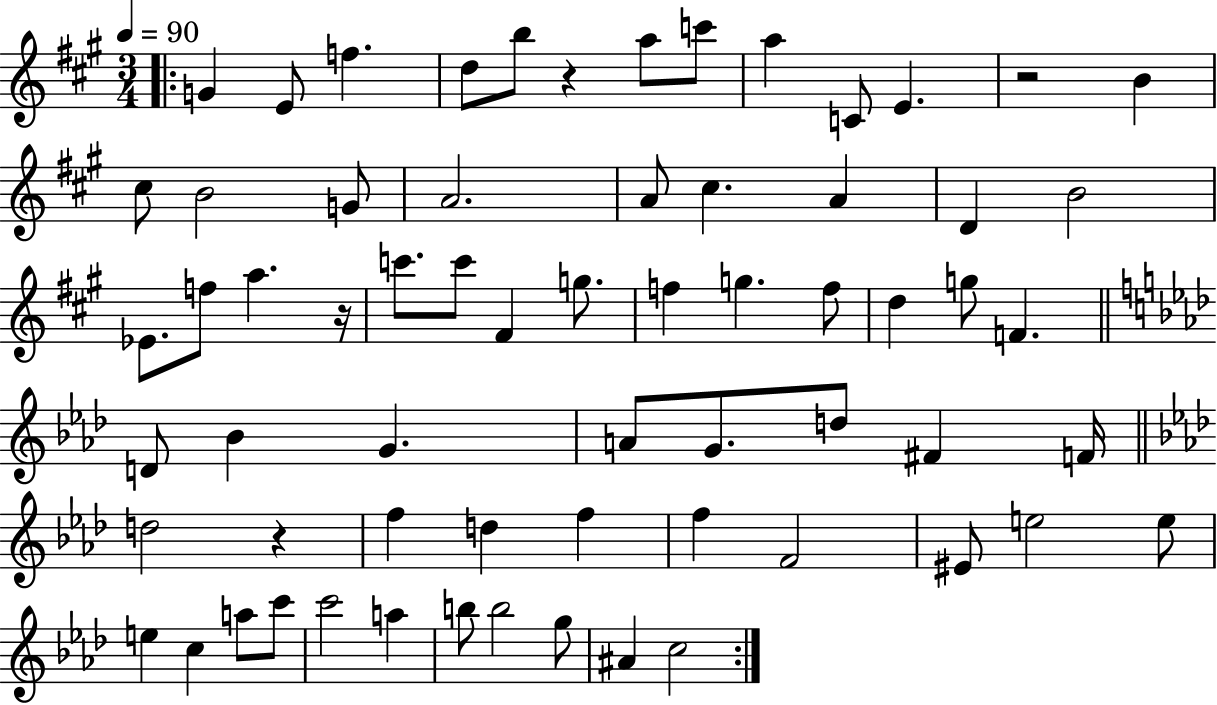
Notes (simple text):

G4/q E4/e F5/q. D5/e B5/e R/q A5/e C6/e A5/q C4/e E4/q. R/h B4/q C#5/e B4/h G4/e A4/h. A4/e C#5/q. A4/q D4/q B4/h Eb4/e. F5/e A5/q. R/s C6/e. C6/e F#4/q G5/e. F5/q G5/q. F5/e D5/q G5/e F4/q. D4/e Bb4/q G4/q. A4/e G4/e. D5/e F#4/q F4/s D5/h R/q F5/q D5/q F5/q F5/q F4/h E#4/e E5/h E5/e E5/q C5/q A5/e C6/e C6/h A5/q B5/e B5/h G5/e A#4/q C5/h